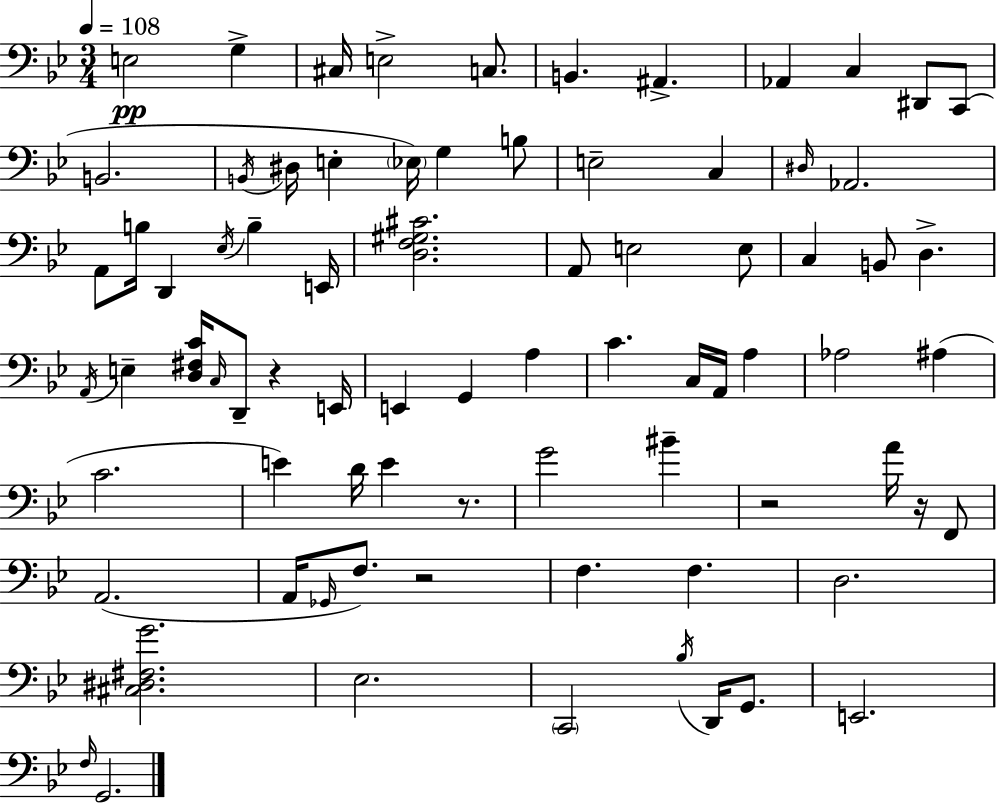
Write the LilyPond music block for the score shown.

{
  \clef bass
  \numericTimeSignature
  \time 3/4
  \key g \minor
  \tempo 4 = 108
  e2\pp g4-> | cis16 e2-> c8. | b,4. ais,4.-> | aes,4 c4 dis,8 c,8( | \break b,2. | \acciaccatura { b,16 } dis16 e4-. \parenthesize ees16) g4 b8 | e2-- c4 | \grace { dis16 } aes,2. | \break a,8 b16 d,4 \acciaccatura { ees16 } b4-- e,16 | <d f gis cis'>2. | a,8 e2 e8 | c4 b,8 d4.-> | \break \acciaccatura { a,16 } e4-- <d fis c'>16 \grace { c16 } d,8-- r4 e,16 | e,4 g,4 a4 | c'4. c16 a,16 a4 | aes2 ais4( | \break c'2. | e'4) d'16 e'4 r8. | g'2 bis'4-- | r2 a'16 r16 f,8 | \break a,2.( | a,16 \grace { ges,16 }) f8. r2 | f4. f4. | d2. | \break <cis dis fis g'>2. | ees2. | \parenthesize c,2 \acciaccatura { bes16 } d,16 g,8. | e,2. | \break \grace { f16 } g,2. | \bar "|."
}